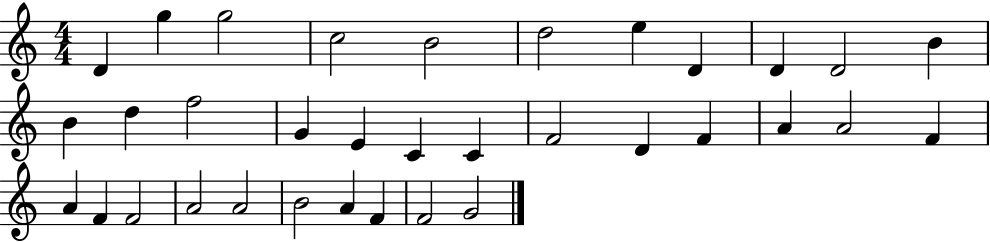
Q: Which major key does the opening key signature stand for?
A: C major